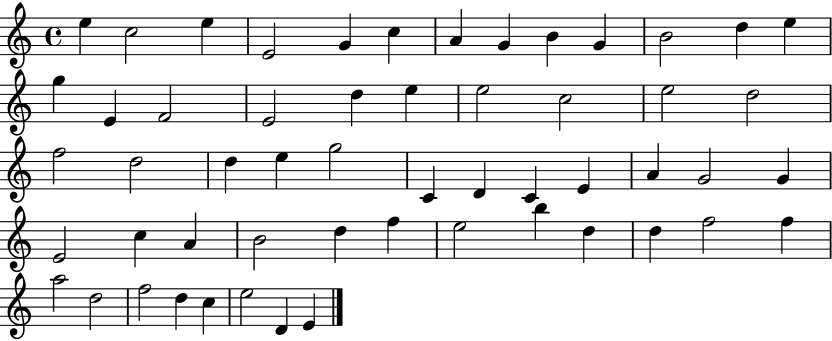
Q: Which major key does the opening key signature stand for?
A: C major